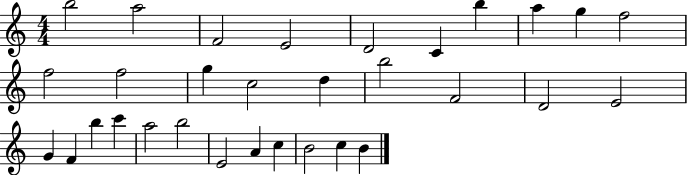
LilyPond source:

{
  \clef treble
  \numericTimeSignature
  \time 4/4
  \key c \major
  b''2 a''2 | f'2 e'2 | d'2 c'4 b''4 | a''4 g''4 f''2 | \break f''2 f''2 | g''4 c''2 d''4 | b''2 f'2 | d'2 e'2 | \break g'4 f'4 b''4 c'''4 | a''2 b''2 | e'2 a'4 c''4 | b'2 c''4 b'4 | \break \bar "|."
}